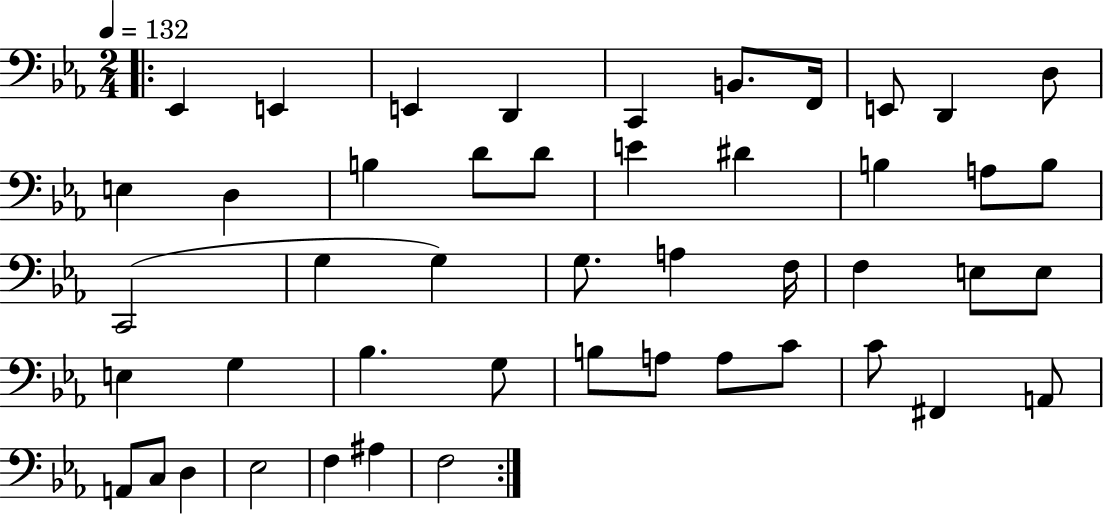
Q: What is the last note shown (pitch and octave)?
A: F3